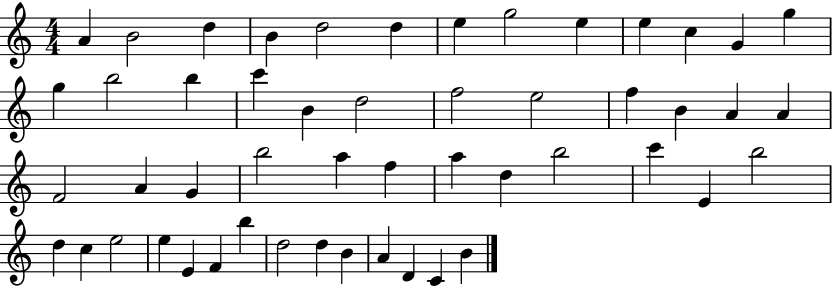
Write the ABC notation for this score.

X:1
T:
M:4/4
L:1/8
K:C
A2 B4 d2 | B2 d4 d2 | e2 g4 e2 | e2 c2 G2 g2 |
g2 b4 b2 | c'2 B2 d4 | f4 e4 | f2 B2 A2 A2 |
F4 A2 G2 | b4 a2 f2 | a2 d2 b4 | c'2 E2 b4 |
d2 c2 e4 | e2 E2 F2 b2 | d4 d2 B2 | A2 D2 C2 B2 |]